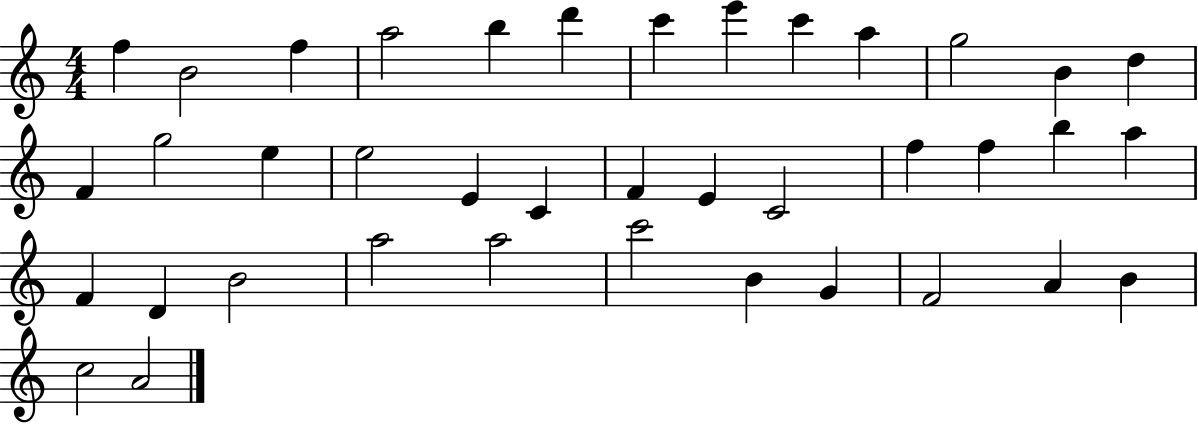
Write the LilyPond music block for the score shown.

{
  \clef treble
  \numericTimeSignature
  \time 4/4
  \key c \major
  f''4 b'2 f''4 | a''2 b''4 d'''4 | c'''4 e'''4 c'''4 a''4 | g''2 b'4 d''4 | \break f'4 g''2 e''4 | e''2 e'4 c'4 | f'4 e'4 c'2 | f''4 f''4 b''4 a''4 | \break f'4 d'4 b'2 | a''2 a''2 | c'''2 b'4 g'4 | f'2 a'4 b'4 | \break c''2 a'2 | \bar "|."
}